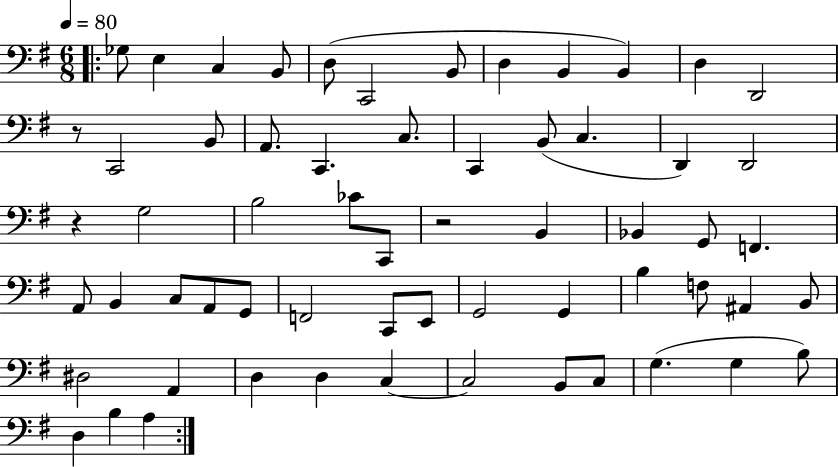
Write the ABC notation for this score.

X:1
T:
M:6/8
L:1/8
Q:1/4=80
K:G clef=bass
|: _G, E,2 C,2 B,, | (D, C,,4 B,, | D,2 B,,2 B,,2) | D,2 D,,4 |
z C,,4 B,, | A,,3/2 C,,3 C,3/2 | C,,2 (B,, C,3 | D,,2) D,,4 |
z2 G,4 | B,4 _C =C,, | z4 B,,2 | _B,,2 G,, =F,,3 |
A,, B,,2 C, A,, G,, | =F,,4 C,, E,, | G,,4 G,,2 | B,2 =F, ^A,,2 B,, |
^D,4 A,,2 | D,2 D,2 C,2- | C,4 B,, C, | (G,3 G,2 B,) |
D,2 B,2 A,2 :|